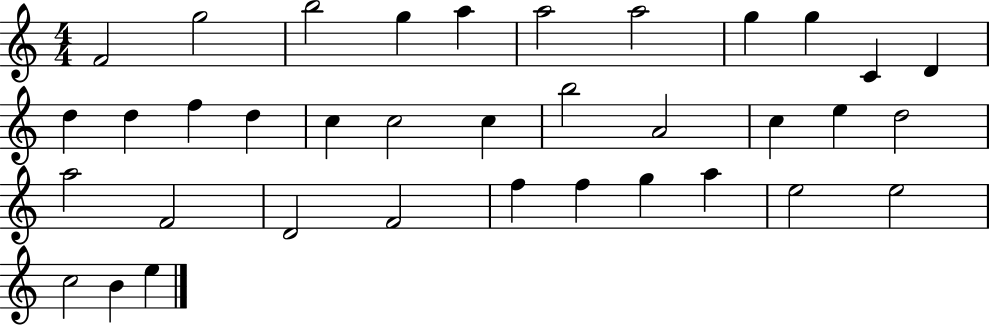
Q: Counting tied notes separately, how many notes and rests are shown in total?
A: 36